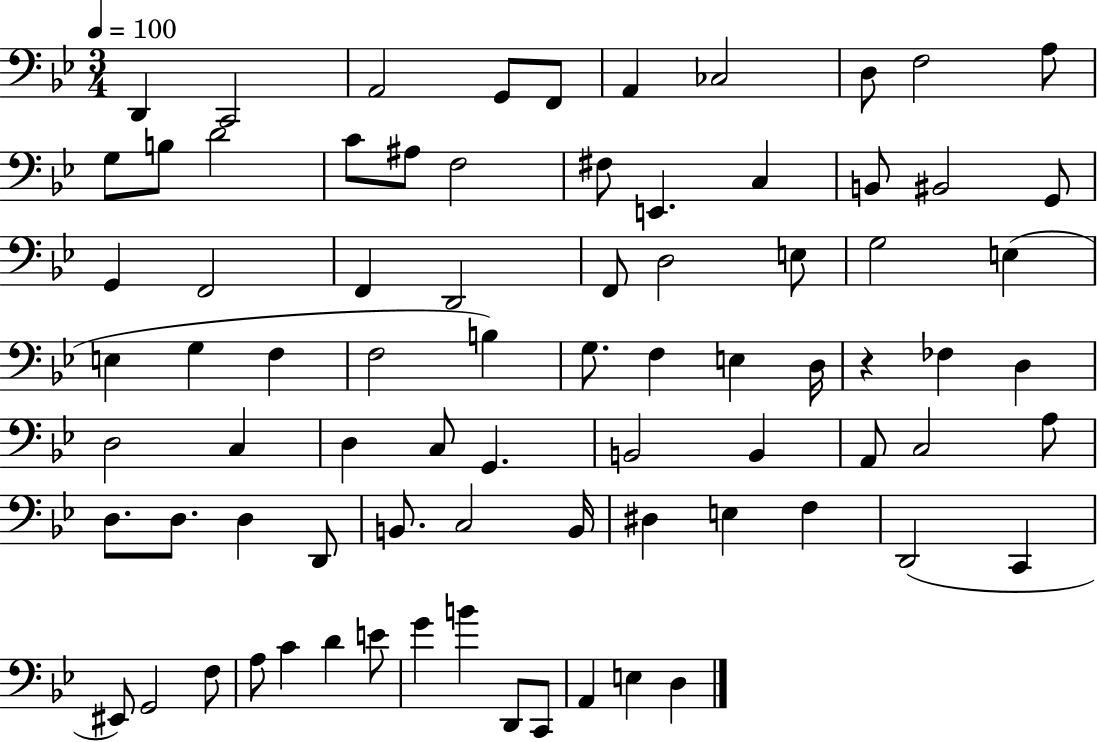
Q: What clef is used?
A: bass